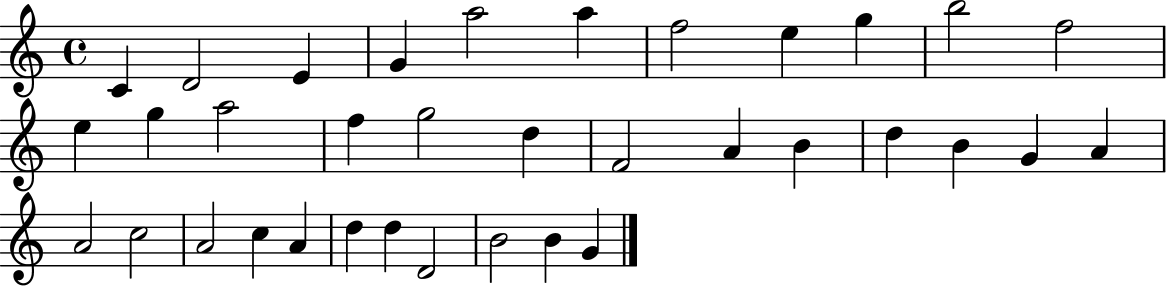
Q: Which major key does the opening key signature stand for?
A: C major